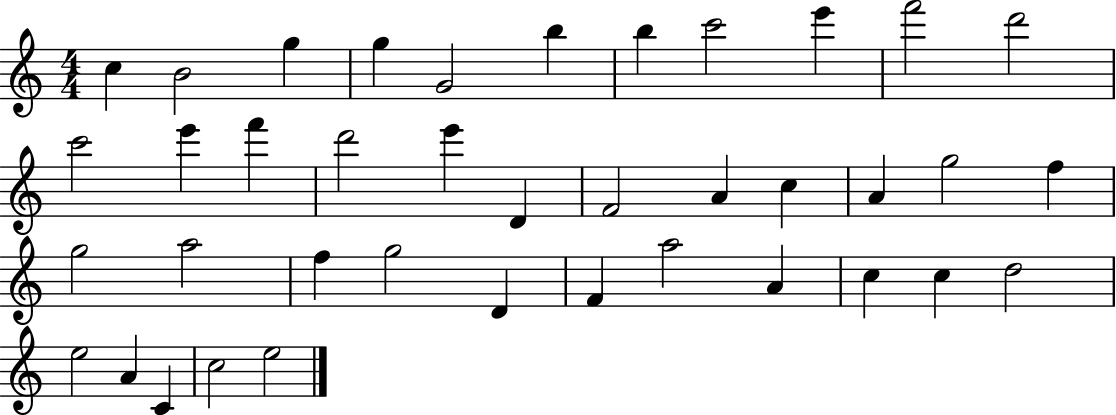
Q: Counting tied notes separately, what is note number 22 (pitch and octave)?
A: G5